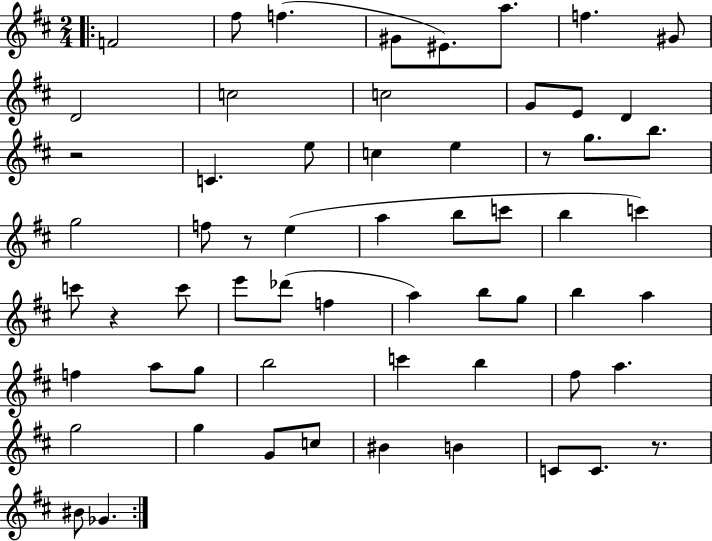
F4/h F#5/e F5/q. G#4/e E#4/e. A5/e. F5/q. G#4/e D4/h C5/h C5/h G4/e E4/e D4/q R/h C4/q. E5/e C5/q E5/q R/e G5/e. B5/e. G5/h F5/e R/e E5/q A5/q B5/e C6/e B5/q C6/q C6/e R/q C6/e E6/e Db6/e F5/q A5/q B5/e G5/e B5/q A5/q F5/q A5/e G5/e B5/h C6/q B5/q F#5/e A5/q. G5/h G5/q G4/e C5/e B#4/q B4/q C4/e C4/e. R/e. B#4/e Gb4/q.